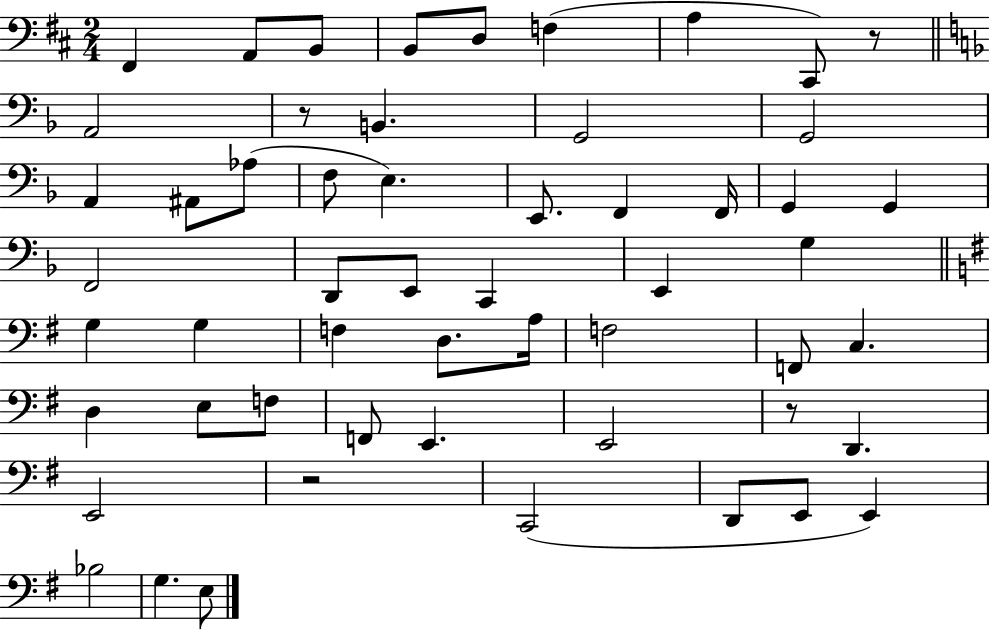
{
  \clef bass
  \numericTimeSignature
  \time 2/4
  \key d \major
  fis,4 a,8 b,8 | b,8 d8 f4( | a4 cis,8) r8 | \bar "||" \break \key d \minor a,2 | r8 b,4. | g,2 | g,2 | \break a,4 ais,8 aes8( | f8 e4.) | e,8. f,4 f,16 | g,4 g,4 | \break f,2 | d,8 e,8 c,4 | e,4 g4 | \bar "||" \break \key g \major g4 g4 | f4 d8. a16 | f2 | f,8 c4. | \break d4 e8 f8 | f,8 e,4. | e,2 | r8 d,4. | \break e,2 | r2 | c,2( | d,8 e,8 e,4) | \break bes2 | g4. e8 | \bar "|."
}